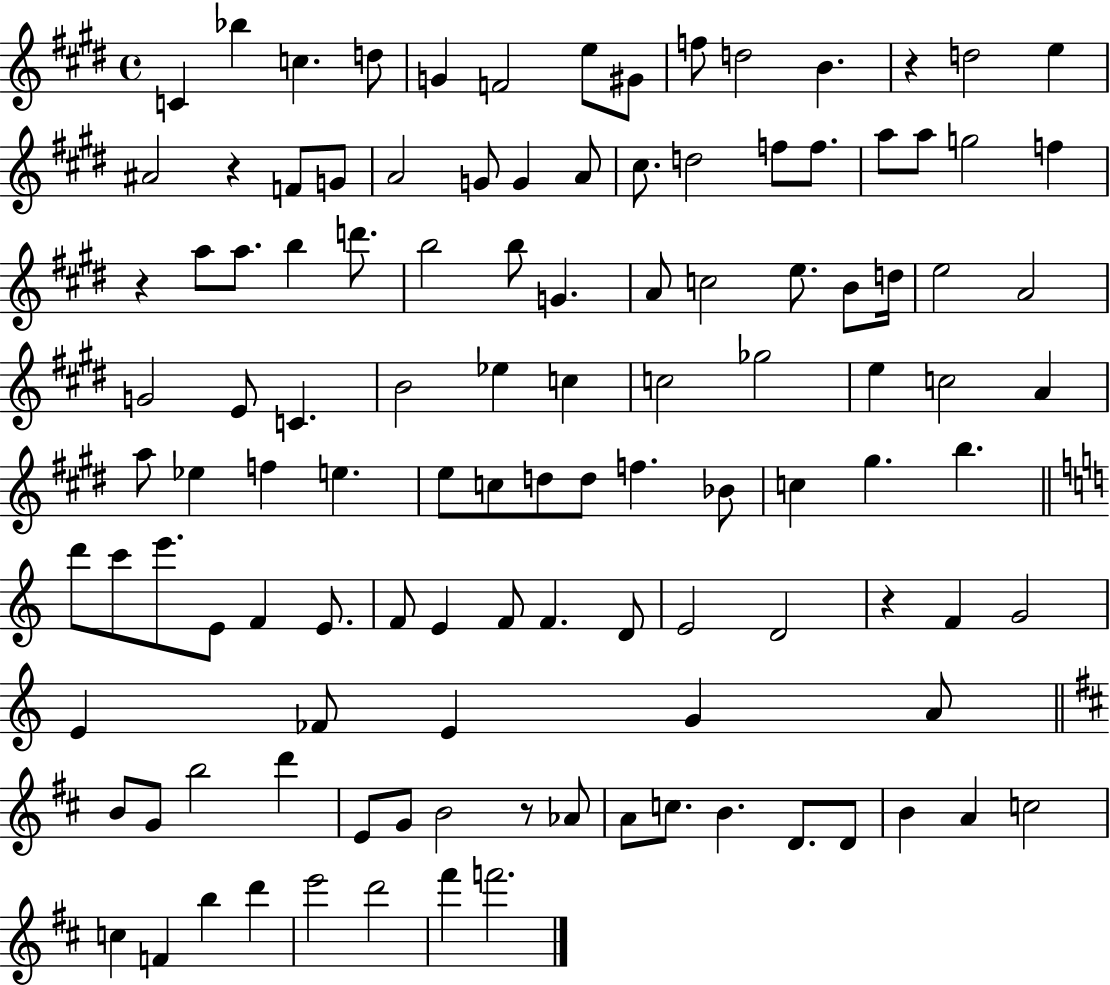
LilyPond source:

{
  \clef treble
  \time 4/4
  \defaultTimeSignature
  \key e \major
  c'4 bes''4 c''4. d''8 | g'4 f'2 e''8 gis'8 | f''8 d''2 b'4. | r4 d''2 e''4 | \break ais'2 r4 f'8 g'8 | a'2 g'8 g'4 a'8 | cis''8. d''2 f''8 f''8. | a''8 a''8 g''2 f''4 | \break r4 a''8 a''8. b''4 d'''8. | b''2 b''8 g'4. | a'8 c''2 e''8. b'8 d''16 | e''2 a'2 | \break g'2 e'8 c'4. | b'2 ees''4 c''4 | c''2 ges''2 | e''4 c''2 a'4 | \break a''8 ees''4 f''4 e''4. | e''8 c''8 d''8 d''8 f''4. bes'8 | c''4 gis''4. b''4. | \bar "||" \break \key c \major d'''8 c'''8 e'''8. e'8 f'4 e'8. | f'8 e'4 f'8 f'4. d'8 | e'2 d'2 | r4 f'4 g'2 | \break e'4 fes'8 e'4 g'4 a'8 | \bar "||" \break \key d \major b'8 g'8 b''2 d'''4 | e'8 g'8 b'2 r8 aes'8 | a'8 c''8. b'4. d'8. d'8 | b'4 a'4 c''2 | \break c''4 f'4 b''4 d'''4 | e'''2 d'''2 | fis'''4 f'''2. | \bar "|."
}